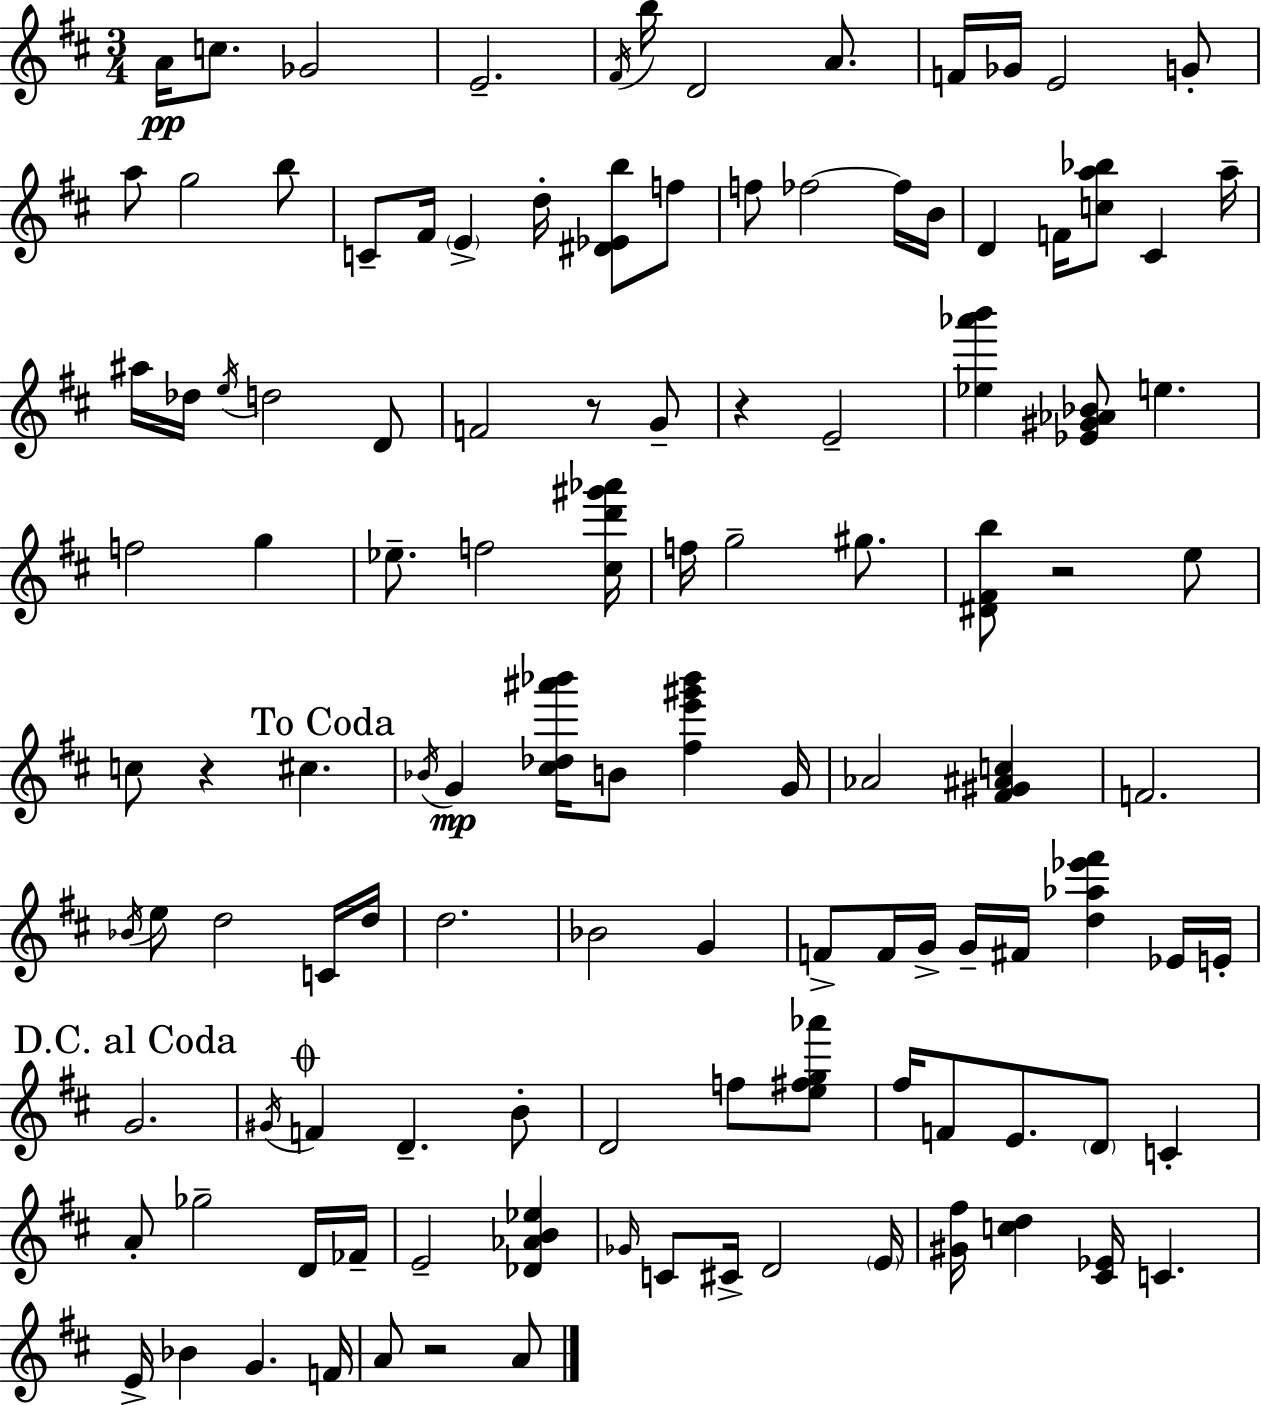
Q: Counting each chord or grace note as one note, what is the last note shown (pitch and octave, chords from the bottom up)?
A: A4